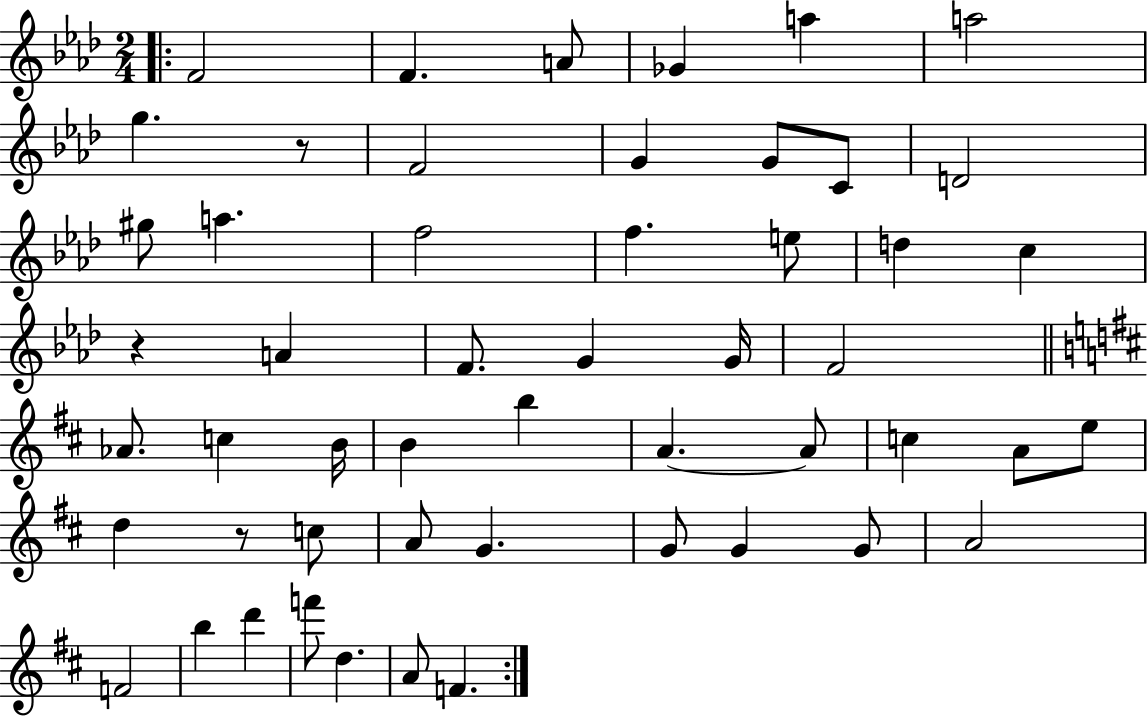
{
  \clef treble
  \numericTimeSignature
  \time 2/4
  \key aes \major
  \repeat volta 2 { \bar ".|:" f'2 | f'4. a'8 | ges'4 a''4 | a''2 | \break g''4. r8 | f'2 | g'4 g'8 c'8 | d'2 | \break gis''8 a''4. | f''2 | f''4. e''8 | d''4 c''4 | \break r4 a'4 | f'8. g'4 g'16 | f'2 | \bar "||" \break \key d \major aes'8. c''4 b'16 | b'4 b''4 | a'4.~ a'8 | c''4 a'8 e''8 | \break d''4 r8 c''8 | a'8 g'4. | g'8 g'4 g'8 | a'2 | \break f'2 | b''4 d'''4 | f'''8 d''4. | a'8 f'4. | \break }
}